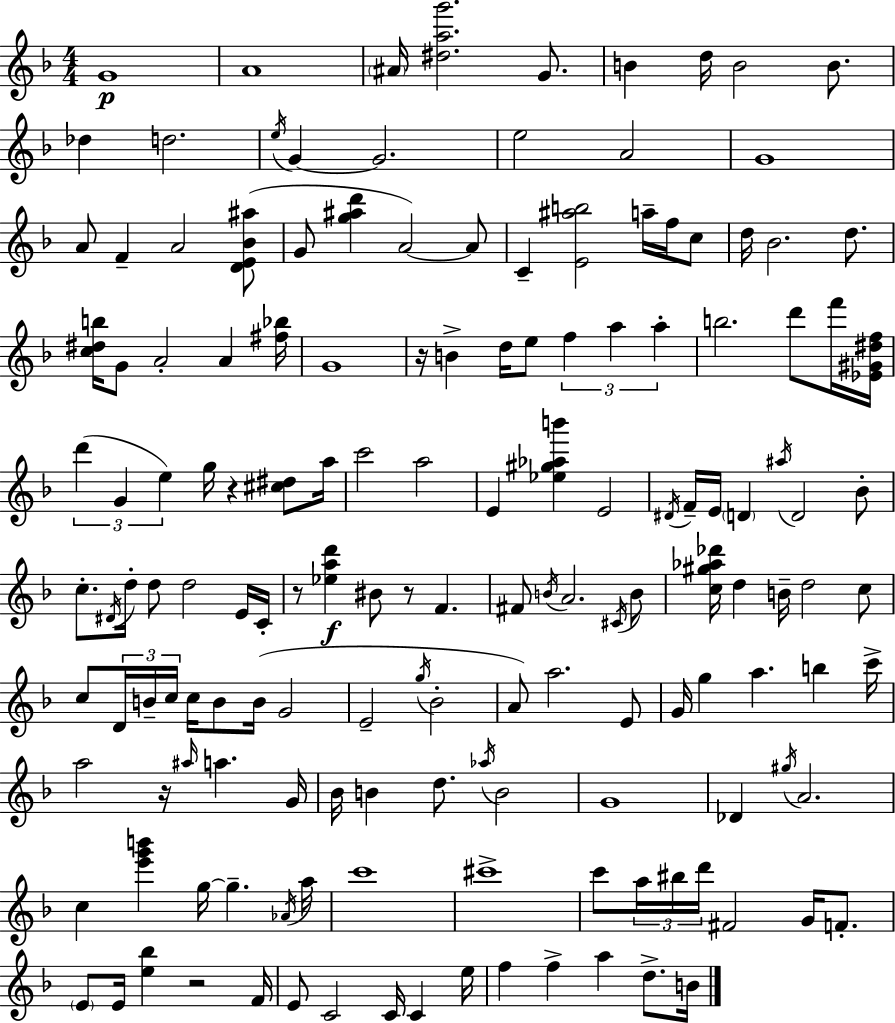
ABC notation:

X:1
T:
M:4/4
L:1/8
K:F
!p!G8 | A8 | ^A/2 [^d=ag']6 G3/2 | =B2 d/2 =B4 =B3/2 |
_d2 =d6 | {/e/2} G2- G6 | e4 A4 | G8 |
A !tenuto!F2 A4 ([DEB^a] | G [g^ad']2 =A4-) =A | !tenuto!C2 [E^a=b]4 !tenuto!=a/2 f/2 c | d/2 B6 d3/2 |
[c^d=b]/2 G .A4 A2 [^f_b]/2 | G8 | z/2 !accent!=B2 d/2 e (3f2 a2 .a2 | =b6 d' f'/2 [_E^G^df]/2 |
(3(d'2 G2 e2) g/2 z2 [^c^d] a/2 | c'4 a4 | E2 [_e^g_a=b']2 =E4 | {/^D/2} !tenuto!F/2 E/2 =D2 {/^a/2} =D4 .B |
.c3/2 {/^D/2} .=d/2 =d =d4 E/2 .C/2 | z !f![_ead']2 ^B z F3 | ^F {/=B/2} A6 {/^C/2} =B | [c^g_a_d']/2 =d2 !tenuto!=B/2 =d4 c |
c (3D/2 !tenuto!=B/2 c/2 c/2 =B (=B/2 G4 | !tenuto!E4 {/g/2} .B4 | A) a6 E | G/2 g2 a3 =b2 !accent!c'/2 |
a4 z/2 {^a/2} =a3 G/2 | B/2 =B2 d3/2 {/_a/2} =B4 | G8 | _D2 {/^g/2} A6 |
c2 [e'g'=b']2 g/2- !tenuto!g3 {/_A/2} =a/2 | c'8 | !accent!^c'8 | c' (3a/2 ^b/2 d'/2 ^F4 G/2 .=F3/2 |
E E/2 [eb]2 z4 F/2 | E C4 C/2 C2 e/2 | f2 !accent!f2 a2 !accent!d3/2 =B/2 |]